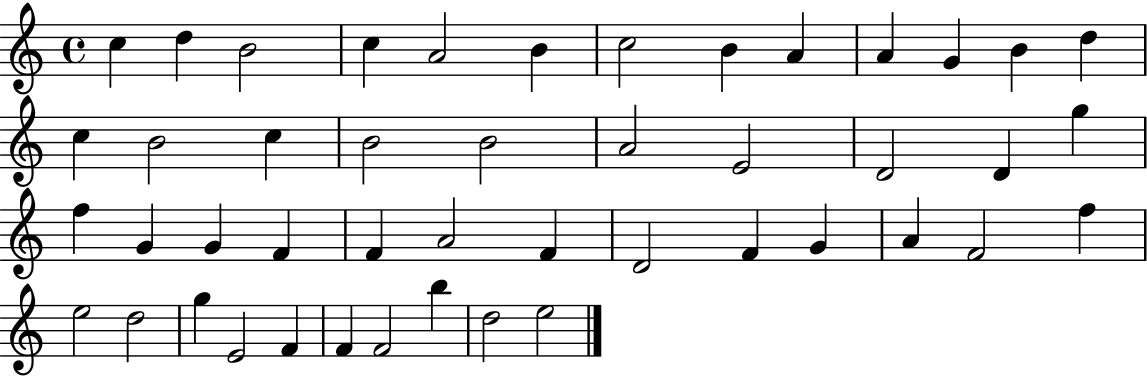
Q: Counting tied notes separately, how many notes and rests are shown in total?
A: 46